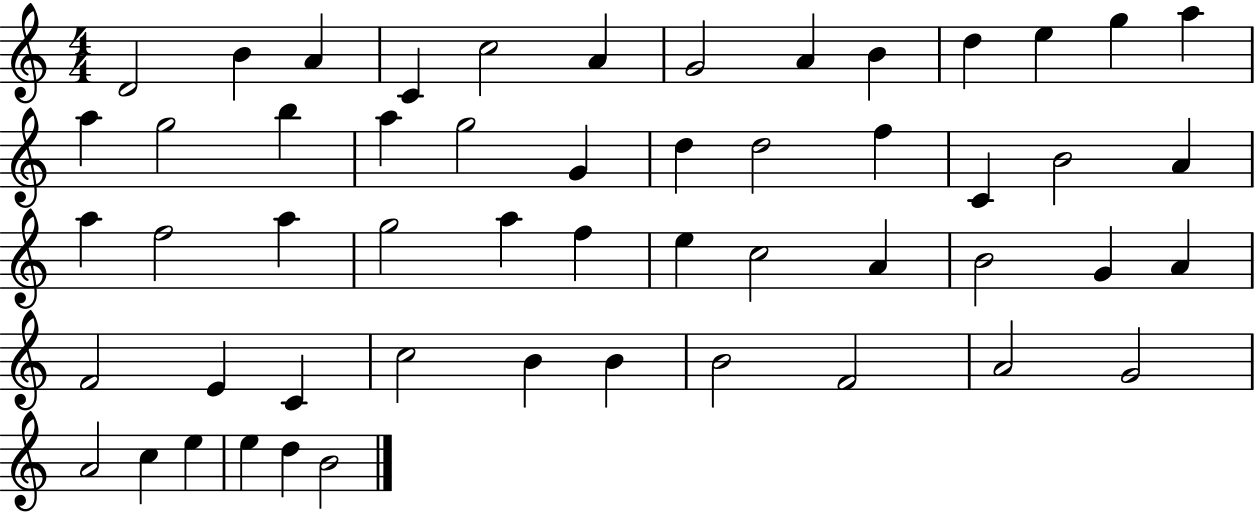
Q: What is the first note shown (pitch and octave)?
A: D4